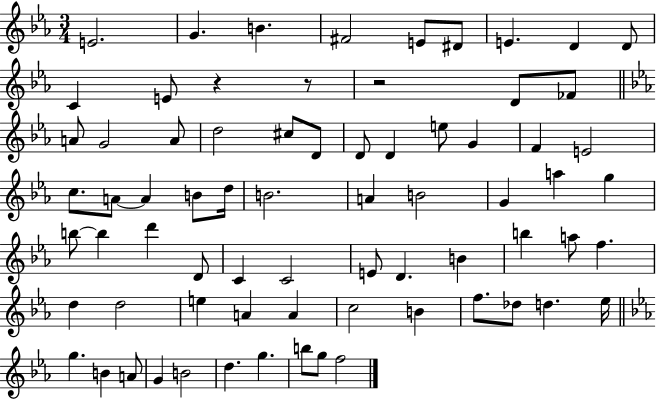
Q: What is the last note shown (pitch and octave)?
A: F5